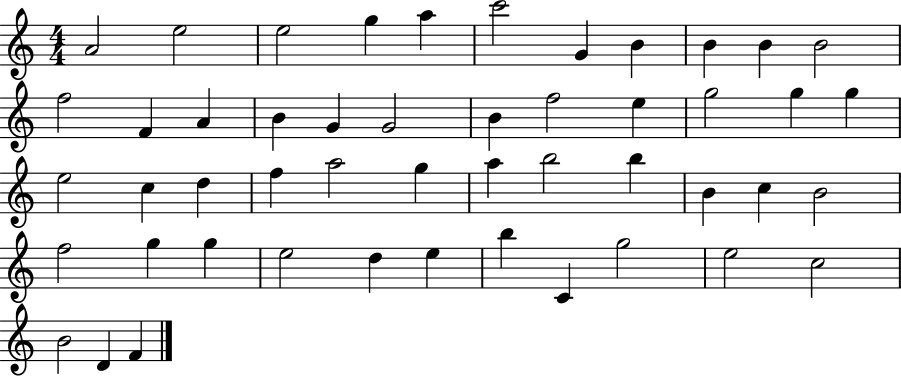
X:1
T:
M:4/4
L:1/8
K:C
A4 e4 | e4 g2 a2 | c'4 G2 B2 | B2 B2 B4 |
f4 F2 A2 | B2 G2 G4 | B2 f4 e2 | g4 g2 g2 |
e4 c2 d2 | f2 a4 g2 | a2 b4 b2 | B2 c2 B4 |
f4 g2 g2 | e4 d2 e2 | b2 C2 g4 | e4 c4 |
B4 D2 F2 |]